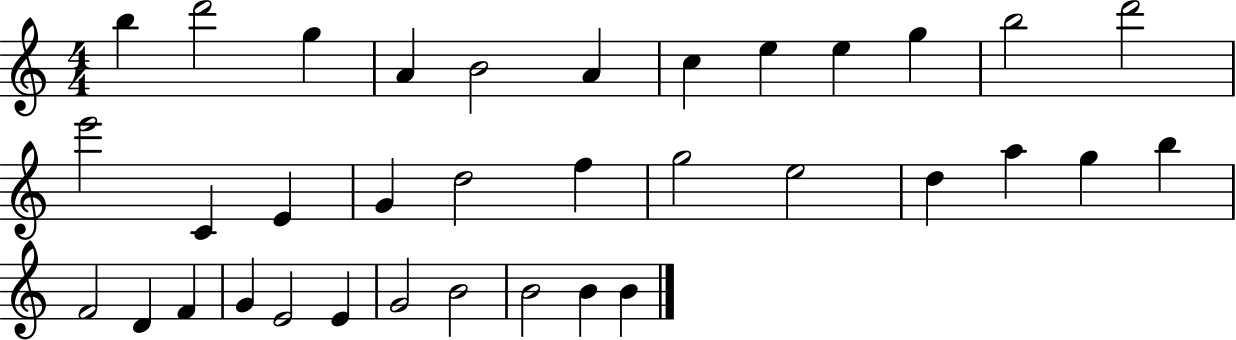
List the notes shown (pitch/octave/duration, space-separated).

B5/q D6/h G5/q A4/q B4/h A4/q C5/q E5/q E5/q G5/q B5/h D6/h E6/h C4/q E4/q G4/q D5/h F5/q G5/h E5/h D5/q A5/q G5/q B5/q F4/h D4/q F4/q G4/q E4/h E4/q G4/h B4/h B4/h B4/q B4/q